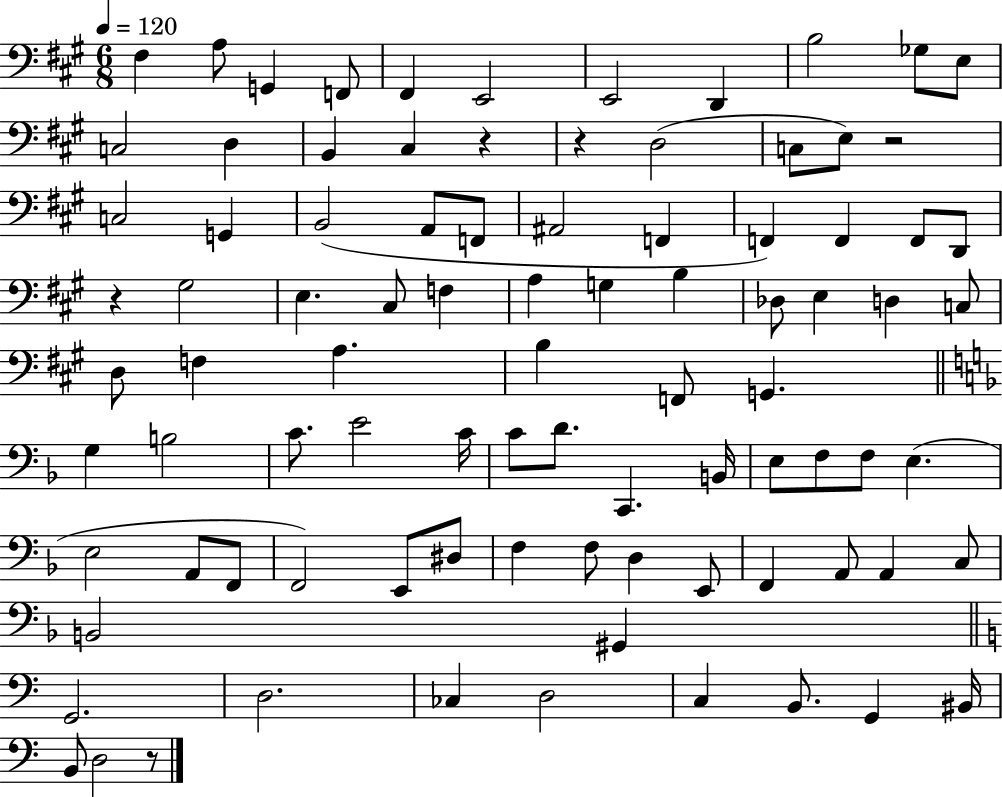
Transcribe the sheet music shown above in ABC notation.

X:1
T:
M:6/8
L:1/8
Q:1/4=120
K:A clef=bass
F,2 A, =G,,2 =F,, | F,,2 E,,4 | E,,4 D,,2 | B,4 _G, E, |
=C,4 D,2 | B,,2 C,2 z2 | z2 (D,4 | =C, E,) z4 |
=C,4 =G,,2 | (B,,4 A,, =F,, | ^A,,4 =F,,2 | =F,,2) =F,,2 =F,, D,, |
z2 G,4 | E,3 C, =F,2 | A,2 =G,2 B,2 | _D, E,2 =D,2 =C, |
D, =F,2 A,3 | B,2 =F,, =G,,3 ||
K:Dm clef=bass
G,2 =B,4 | C3/2 E4 C/2 | C D3/2 C,,3 =B,,/2 | E, F, F, (E,3 |
E,4 A,, F,, | F,,4) E,, ^D, | F,2 F, D,2 E,, | F,,2 A,, A,,2 C, |
=B,,4 ^G,,2 ||
K:C clef=bass
G,,6 | D,6 | _C,2 D,4 | C,2 B,,3/2 G,,2 ^B,,/2 |
B,, D,4 z |]